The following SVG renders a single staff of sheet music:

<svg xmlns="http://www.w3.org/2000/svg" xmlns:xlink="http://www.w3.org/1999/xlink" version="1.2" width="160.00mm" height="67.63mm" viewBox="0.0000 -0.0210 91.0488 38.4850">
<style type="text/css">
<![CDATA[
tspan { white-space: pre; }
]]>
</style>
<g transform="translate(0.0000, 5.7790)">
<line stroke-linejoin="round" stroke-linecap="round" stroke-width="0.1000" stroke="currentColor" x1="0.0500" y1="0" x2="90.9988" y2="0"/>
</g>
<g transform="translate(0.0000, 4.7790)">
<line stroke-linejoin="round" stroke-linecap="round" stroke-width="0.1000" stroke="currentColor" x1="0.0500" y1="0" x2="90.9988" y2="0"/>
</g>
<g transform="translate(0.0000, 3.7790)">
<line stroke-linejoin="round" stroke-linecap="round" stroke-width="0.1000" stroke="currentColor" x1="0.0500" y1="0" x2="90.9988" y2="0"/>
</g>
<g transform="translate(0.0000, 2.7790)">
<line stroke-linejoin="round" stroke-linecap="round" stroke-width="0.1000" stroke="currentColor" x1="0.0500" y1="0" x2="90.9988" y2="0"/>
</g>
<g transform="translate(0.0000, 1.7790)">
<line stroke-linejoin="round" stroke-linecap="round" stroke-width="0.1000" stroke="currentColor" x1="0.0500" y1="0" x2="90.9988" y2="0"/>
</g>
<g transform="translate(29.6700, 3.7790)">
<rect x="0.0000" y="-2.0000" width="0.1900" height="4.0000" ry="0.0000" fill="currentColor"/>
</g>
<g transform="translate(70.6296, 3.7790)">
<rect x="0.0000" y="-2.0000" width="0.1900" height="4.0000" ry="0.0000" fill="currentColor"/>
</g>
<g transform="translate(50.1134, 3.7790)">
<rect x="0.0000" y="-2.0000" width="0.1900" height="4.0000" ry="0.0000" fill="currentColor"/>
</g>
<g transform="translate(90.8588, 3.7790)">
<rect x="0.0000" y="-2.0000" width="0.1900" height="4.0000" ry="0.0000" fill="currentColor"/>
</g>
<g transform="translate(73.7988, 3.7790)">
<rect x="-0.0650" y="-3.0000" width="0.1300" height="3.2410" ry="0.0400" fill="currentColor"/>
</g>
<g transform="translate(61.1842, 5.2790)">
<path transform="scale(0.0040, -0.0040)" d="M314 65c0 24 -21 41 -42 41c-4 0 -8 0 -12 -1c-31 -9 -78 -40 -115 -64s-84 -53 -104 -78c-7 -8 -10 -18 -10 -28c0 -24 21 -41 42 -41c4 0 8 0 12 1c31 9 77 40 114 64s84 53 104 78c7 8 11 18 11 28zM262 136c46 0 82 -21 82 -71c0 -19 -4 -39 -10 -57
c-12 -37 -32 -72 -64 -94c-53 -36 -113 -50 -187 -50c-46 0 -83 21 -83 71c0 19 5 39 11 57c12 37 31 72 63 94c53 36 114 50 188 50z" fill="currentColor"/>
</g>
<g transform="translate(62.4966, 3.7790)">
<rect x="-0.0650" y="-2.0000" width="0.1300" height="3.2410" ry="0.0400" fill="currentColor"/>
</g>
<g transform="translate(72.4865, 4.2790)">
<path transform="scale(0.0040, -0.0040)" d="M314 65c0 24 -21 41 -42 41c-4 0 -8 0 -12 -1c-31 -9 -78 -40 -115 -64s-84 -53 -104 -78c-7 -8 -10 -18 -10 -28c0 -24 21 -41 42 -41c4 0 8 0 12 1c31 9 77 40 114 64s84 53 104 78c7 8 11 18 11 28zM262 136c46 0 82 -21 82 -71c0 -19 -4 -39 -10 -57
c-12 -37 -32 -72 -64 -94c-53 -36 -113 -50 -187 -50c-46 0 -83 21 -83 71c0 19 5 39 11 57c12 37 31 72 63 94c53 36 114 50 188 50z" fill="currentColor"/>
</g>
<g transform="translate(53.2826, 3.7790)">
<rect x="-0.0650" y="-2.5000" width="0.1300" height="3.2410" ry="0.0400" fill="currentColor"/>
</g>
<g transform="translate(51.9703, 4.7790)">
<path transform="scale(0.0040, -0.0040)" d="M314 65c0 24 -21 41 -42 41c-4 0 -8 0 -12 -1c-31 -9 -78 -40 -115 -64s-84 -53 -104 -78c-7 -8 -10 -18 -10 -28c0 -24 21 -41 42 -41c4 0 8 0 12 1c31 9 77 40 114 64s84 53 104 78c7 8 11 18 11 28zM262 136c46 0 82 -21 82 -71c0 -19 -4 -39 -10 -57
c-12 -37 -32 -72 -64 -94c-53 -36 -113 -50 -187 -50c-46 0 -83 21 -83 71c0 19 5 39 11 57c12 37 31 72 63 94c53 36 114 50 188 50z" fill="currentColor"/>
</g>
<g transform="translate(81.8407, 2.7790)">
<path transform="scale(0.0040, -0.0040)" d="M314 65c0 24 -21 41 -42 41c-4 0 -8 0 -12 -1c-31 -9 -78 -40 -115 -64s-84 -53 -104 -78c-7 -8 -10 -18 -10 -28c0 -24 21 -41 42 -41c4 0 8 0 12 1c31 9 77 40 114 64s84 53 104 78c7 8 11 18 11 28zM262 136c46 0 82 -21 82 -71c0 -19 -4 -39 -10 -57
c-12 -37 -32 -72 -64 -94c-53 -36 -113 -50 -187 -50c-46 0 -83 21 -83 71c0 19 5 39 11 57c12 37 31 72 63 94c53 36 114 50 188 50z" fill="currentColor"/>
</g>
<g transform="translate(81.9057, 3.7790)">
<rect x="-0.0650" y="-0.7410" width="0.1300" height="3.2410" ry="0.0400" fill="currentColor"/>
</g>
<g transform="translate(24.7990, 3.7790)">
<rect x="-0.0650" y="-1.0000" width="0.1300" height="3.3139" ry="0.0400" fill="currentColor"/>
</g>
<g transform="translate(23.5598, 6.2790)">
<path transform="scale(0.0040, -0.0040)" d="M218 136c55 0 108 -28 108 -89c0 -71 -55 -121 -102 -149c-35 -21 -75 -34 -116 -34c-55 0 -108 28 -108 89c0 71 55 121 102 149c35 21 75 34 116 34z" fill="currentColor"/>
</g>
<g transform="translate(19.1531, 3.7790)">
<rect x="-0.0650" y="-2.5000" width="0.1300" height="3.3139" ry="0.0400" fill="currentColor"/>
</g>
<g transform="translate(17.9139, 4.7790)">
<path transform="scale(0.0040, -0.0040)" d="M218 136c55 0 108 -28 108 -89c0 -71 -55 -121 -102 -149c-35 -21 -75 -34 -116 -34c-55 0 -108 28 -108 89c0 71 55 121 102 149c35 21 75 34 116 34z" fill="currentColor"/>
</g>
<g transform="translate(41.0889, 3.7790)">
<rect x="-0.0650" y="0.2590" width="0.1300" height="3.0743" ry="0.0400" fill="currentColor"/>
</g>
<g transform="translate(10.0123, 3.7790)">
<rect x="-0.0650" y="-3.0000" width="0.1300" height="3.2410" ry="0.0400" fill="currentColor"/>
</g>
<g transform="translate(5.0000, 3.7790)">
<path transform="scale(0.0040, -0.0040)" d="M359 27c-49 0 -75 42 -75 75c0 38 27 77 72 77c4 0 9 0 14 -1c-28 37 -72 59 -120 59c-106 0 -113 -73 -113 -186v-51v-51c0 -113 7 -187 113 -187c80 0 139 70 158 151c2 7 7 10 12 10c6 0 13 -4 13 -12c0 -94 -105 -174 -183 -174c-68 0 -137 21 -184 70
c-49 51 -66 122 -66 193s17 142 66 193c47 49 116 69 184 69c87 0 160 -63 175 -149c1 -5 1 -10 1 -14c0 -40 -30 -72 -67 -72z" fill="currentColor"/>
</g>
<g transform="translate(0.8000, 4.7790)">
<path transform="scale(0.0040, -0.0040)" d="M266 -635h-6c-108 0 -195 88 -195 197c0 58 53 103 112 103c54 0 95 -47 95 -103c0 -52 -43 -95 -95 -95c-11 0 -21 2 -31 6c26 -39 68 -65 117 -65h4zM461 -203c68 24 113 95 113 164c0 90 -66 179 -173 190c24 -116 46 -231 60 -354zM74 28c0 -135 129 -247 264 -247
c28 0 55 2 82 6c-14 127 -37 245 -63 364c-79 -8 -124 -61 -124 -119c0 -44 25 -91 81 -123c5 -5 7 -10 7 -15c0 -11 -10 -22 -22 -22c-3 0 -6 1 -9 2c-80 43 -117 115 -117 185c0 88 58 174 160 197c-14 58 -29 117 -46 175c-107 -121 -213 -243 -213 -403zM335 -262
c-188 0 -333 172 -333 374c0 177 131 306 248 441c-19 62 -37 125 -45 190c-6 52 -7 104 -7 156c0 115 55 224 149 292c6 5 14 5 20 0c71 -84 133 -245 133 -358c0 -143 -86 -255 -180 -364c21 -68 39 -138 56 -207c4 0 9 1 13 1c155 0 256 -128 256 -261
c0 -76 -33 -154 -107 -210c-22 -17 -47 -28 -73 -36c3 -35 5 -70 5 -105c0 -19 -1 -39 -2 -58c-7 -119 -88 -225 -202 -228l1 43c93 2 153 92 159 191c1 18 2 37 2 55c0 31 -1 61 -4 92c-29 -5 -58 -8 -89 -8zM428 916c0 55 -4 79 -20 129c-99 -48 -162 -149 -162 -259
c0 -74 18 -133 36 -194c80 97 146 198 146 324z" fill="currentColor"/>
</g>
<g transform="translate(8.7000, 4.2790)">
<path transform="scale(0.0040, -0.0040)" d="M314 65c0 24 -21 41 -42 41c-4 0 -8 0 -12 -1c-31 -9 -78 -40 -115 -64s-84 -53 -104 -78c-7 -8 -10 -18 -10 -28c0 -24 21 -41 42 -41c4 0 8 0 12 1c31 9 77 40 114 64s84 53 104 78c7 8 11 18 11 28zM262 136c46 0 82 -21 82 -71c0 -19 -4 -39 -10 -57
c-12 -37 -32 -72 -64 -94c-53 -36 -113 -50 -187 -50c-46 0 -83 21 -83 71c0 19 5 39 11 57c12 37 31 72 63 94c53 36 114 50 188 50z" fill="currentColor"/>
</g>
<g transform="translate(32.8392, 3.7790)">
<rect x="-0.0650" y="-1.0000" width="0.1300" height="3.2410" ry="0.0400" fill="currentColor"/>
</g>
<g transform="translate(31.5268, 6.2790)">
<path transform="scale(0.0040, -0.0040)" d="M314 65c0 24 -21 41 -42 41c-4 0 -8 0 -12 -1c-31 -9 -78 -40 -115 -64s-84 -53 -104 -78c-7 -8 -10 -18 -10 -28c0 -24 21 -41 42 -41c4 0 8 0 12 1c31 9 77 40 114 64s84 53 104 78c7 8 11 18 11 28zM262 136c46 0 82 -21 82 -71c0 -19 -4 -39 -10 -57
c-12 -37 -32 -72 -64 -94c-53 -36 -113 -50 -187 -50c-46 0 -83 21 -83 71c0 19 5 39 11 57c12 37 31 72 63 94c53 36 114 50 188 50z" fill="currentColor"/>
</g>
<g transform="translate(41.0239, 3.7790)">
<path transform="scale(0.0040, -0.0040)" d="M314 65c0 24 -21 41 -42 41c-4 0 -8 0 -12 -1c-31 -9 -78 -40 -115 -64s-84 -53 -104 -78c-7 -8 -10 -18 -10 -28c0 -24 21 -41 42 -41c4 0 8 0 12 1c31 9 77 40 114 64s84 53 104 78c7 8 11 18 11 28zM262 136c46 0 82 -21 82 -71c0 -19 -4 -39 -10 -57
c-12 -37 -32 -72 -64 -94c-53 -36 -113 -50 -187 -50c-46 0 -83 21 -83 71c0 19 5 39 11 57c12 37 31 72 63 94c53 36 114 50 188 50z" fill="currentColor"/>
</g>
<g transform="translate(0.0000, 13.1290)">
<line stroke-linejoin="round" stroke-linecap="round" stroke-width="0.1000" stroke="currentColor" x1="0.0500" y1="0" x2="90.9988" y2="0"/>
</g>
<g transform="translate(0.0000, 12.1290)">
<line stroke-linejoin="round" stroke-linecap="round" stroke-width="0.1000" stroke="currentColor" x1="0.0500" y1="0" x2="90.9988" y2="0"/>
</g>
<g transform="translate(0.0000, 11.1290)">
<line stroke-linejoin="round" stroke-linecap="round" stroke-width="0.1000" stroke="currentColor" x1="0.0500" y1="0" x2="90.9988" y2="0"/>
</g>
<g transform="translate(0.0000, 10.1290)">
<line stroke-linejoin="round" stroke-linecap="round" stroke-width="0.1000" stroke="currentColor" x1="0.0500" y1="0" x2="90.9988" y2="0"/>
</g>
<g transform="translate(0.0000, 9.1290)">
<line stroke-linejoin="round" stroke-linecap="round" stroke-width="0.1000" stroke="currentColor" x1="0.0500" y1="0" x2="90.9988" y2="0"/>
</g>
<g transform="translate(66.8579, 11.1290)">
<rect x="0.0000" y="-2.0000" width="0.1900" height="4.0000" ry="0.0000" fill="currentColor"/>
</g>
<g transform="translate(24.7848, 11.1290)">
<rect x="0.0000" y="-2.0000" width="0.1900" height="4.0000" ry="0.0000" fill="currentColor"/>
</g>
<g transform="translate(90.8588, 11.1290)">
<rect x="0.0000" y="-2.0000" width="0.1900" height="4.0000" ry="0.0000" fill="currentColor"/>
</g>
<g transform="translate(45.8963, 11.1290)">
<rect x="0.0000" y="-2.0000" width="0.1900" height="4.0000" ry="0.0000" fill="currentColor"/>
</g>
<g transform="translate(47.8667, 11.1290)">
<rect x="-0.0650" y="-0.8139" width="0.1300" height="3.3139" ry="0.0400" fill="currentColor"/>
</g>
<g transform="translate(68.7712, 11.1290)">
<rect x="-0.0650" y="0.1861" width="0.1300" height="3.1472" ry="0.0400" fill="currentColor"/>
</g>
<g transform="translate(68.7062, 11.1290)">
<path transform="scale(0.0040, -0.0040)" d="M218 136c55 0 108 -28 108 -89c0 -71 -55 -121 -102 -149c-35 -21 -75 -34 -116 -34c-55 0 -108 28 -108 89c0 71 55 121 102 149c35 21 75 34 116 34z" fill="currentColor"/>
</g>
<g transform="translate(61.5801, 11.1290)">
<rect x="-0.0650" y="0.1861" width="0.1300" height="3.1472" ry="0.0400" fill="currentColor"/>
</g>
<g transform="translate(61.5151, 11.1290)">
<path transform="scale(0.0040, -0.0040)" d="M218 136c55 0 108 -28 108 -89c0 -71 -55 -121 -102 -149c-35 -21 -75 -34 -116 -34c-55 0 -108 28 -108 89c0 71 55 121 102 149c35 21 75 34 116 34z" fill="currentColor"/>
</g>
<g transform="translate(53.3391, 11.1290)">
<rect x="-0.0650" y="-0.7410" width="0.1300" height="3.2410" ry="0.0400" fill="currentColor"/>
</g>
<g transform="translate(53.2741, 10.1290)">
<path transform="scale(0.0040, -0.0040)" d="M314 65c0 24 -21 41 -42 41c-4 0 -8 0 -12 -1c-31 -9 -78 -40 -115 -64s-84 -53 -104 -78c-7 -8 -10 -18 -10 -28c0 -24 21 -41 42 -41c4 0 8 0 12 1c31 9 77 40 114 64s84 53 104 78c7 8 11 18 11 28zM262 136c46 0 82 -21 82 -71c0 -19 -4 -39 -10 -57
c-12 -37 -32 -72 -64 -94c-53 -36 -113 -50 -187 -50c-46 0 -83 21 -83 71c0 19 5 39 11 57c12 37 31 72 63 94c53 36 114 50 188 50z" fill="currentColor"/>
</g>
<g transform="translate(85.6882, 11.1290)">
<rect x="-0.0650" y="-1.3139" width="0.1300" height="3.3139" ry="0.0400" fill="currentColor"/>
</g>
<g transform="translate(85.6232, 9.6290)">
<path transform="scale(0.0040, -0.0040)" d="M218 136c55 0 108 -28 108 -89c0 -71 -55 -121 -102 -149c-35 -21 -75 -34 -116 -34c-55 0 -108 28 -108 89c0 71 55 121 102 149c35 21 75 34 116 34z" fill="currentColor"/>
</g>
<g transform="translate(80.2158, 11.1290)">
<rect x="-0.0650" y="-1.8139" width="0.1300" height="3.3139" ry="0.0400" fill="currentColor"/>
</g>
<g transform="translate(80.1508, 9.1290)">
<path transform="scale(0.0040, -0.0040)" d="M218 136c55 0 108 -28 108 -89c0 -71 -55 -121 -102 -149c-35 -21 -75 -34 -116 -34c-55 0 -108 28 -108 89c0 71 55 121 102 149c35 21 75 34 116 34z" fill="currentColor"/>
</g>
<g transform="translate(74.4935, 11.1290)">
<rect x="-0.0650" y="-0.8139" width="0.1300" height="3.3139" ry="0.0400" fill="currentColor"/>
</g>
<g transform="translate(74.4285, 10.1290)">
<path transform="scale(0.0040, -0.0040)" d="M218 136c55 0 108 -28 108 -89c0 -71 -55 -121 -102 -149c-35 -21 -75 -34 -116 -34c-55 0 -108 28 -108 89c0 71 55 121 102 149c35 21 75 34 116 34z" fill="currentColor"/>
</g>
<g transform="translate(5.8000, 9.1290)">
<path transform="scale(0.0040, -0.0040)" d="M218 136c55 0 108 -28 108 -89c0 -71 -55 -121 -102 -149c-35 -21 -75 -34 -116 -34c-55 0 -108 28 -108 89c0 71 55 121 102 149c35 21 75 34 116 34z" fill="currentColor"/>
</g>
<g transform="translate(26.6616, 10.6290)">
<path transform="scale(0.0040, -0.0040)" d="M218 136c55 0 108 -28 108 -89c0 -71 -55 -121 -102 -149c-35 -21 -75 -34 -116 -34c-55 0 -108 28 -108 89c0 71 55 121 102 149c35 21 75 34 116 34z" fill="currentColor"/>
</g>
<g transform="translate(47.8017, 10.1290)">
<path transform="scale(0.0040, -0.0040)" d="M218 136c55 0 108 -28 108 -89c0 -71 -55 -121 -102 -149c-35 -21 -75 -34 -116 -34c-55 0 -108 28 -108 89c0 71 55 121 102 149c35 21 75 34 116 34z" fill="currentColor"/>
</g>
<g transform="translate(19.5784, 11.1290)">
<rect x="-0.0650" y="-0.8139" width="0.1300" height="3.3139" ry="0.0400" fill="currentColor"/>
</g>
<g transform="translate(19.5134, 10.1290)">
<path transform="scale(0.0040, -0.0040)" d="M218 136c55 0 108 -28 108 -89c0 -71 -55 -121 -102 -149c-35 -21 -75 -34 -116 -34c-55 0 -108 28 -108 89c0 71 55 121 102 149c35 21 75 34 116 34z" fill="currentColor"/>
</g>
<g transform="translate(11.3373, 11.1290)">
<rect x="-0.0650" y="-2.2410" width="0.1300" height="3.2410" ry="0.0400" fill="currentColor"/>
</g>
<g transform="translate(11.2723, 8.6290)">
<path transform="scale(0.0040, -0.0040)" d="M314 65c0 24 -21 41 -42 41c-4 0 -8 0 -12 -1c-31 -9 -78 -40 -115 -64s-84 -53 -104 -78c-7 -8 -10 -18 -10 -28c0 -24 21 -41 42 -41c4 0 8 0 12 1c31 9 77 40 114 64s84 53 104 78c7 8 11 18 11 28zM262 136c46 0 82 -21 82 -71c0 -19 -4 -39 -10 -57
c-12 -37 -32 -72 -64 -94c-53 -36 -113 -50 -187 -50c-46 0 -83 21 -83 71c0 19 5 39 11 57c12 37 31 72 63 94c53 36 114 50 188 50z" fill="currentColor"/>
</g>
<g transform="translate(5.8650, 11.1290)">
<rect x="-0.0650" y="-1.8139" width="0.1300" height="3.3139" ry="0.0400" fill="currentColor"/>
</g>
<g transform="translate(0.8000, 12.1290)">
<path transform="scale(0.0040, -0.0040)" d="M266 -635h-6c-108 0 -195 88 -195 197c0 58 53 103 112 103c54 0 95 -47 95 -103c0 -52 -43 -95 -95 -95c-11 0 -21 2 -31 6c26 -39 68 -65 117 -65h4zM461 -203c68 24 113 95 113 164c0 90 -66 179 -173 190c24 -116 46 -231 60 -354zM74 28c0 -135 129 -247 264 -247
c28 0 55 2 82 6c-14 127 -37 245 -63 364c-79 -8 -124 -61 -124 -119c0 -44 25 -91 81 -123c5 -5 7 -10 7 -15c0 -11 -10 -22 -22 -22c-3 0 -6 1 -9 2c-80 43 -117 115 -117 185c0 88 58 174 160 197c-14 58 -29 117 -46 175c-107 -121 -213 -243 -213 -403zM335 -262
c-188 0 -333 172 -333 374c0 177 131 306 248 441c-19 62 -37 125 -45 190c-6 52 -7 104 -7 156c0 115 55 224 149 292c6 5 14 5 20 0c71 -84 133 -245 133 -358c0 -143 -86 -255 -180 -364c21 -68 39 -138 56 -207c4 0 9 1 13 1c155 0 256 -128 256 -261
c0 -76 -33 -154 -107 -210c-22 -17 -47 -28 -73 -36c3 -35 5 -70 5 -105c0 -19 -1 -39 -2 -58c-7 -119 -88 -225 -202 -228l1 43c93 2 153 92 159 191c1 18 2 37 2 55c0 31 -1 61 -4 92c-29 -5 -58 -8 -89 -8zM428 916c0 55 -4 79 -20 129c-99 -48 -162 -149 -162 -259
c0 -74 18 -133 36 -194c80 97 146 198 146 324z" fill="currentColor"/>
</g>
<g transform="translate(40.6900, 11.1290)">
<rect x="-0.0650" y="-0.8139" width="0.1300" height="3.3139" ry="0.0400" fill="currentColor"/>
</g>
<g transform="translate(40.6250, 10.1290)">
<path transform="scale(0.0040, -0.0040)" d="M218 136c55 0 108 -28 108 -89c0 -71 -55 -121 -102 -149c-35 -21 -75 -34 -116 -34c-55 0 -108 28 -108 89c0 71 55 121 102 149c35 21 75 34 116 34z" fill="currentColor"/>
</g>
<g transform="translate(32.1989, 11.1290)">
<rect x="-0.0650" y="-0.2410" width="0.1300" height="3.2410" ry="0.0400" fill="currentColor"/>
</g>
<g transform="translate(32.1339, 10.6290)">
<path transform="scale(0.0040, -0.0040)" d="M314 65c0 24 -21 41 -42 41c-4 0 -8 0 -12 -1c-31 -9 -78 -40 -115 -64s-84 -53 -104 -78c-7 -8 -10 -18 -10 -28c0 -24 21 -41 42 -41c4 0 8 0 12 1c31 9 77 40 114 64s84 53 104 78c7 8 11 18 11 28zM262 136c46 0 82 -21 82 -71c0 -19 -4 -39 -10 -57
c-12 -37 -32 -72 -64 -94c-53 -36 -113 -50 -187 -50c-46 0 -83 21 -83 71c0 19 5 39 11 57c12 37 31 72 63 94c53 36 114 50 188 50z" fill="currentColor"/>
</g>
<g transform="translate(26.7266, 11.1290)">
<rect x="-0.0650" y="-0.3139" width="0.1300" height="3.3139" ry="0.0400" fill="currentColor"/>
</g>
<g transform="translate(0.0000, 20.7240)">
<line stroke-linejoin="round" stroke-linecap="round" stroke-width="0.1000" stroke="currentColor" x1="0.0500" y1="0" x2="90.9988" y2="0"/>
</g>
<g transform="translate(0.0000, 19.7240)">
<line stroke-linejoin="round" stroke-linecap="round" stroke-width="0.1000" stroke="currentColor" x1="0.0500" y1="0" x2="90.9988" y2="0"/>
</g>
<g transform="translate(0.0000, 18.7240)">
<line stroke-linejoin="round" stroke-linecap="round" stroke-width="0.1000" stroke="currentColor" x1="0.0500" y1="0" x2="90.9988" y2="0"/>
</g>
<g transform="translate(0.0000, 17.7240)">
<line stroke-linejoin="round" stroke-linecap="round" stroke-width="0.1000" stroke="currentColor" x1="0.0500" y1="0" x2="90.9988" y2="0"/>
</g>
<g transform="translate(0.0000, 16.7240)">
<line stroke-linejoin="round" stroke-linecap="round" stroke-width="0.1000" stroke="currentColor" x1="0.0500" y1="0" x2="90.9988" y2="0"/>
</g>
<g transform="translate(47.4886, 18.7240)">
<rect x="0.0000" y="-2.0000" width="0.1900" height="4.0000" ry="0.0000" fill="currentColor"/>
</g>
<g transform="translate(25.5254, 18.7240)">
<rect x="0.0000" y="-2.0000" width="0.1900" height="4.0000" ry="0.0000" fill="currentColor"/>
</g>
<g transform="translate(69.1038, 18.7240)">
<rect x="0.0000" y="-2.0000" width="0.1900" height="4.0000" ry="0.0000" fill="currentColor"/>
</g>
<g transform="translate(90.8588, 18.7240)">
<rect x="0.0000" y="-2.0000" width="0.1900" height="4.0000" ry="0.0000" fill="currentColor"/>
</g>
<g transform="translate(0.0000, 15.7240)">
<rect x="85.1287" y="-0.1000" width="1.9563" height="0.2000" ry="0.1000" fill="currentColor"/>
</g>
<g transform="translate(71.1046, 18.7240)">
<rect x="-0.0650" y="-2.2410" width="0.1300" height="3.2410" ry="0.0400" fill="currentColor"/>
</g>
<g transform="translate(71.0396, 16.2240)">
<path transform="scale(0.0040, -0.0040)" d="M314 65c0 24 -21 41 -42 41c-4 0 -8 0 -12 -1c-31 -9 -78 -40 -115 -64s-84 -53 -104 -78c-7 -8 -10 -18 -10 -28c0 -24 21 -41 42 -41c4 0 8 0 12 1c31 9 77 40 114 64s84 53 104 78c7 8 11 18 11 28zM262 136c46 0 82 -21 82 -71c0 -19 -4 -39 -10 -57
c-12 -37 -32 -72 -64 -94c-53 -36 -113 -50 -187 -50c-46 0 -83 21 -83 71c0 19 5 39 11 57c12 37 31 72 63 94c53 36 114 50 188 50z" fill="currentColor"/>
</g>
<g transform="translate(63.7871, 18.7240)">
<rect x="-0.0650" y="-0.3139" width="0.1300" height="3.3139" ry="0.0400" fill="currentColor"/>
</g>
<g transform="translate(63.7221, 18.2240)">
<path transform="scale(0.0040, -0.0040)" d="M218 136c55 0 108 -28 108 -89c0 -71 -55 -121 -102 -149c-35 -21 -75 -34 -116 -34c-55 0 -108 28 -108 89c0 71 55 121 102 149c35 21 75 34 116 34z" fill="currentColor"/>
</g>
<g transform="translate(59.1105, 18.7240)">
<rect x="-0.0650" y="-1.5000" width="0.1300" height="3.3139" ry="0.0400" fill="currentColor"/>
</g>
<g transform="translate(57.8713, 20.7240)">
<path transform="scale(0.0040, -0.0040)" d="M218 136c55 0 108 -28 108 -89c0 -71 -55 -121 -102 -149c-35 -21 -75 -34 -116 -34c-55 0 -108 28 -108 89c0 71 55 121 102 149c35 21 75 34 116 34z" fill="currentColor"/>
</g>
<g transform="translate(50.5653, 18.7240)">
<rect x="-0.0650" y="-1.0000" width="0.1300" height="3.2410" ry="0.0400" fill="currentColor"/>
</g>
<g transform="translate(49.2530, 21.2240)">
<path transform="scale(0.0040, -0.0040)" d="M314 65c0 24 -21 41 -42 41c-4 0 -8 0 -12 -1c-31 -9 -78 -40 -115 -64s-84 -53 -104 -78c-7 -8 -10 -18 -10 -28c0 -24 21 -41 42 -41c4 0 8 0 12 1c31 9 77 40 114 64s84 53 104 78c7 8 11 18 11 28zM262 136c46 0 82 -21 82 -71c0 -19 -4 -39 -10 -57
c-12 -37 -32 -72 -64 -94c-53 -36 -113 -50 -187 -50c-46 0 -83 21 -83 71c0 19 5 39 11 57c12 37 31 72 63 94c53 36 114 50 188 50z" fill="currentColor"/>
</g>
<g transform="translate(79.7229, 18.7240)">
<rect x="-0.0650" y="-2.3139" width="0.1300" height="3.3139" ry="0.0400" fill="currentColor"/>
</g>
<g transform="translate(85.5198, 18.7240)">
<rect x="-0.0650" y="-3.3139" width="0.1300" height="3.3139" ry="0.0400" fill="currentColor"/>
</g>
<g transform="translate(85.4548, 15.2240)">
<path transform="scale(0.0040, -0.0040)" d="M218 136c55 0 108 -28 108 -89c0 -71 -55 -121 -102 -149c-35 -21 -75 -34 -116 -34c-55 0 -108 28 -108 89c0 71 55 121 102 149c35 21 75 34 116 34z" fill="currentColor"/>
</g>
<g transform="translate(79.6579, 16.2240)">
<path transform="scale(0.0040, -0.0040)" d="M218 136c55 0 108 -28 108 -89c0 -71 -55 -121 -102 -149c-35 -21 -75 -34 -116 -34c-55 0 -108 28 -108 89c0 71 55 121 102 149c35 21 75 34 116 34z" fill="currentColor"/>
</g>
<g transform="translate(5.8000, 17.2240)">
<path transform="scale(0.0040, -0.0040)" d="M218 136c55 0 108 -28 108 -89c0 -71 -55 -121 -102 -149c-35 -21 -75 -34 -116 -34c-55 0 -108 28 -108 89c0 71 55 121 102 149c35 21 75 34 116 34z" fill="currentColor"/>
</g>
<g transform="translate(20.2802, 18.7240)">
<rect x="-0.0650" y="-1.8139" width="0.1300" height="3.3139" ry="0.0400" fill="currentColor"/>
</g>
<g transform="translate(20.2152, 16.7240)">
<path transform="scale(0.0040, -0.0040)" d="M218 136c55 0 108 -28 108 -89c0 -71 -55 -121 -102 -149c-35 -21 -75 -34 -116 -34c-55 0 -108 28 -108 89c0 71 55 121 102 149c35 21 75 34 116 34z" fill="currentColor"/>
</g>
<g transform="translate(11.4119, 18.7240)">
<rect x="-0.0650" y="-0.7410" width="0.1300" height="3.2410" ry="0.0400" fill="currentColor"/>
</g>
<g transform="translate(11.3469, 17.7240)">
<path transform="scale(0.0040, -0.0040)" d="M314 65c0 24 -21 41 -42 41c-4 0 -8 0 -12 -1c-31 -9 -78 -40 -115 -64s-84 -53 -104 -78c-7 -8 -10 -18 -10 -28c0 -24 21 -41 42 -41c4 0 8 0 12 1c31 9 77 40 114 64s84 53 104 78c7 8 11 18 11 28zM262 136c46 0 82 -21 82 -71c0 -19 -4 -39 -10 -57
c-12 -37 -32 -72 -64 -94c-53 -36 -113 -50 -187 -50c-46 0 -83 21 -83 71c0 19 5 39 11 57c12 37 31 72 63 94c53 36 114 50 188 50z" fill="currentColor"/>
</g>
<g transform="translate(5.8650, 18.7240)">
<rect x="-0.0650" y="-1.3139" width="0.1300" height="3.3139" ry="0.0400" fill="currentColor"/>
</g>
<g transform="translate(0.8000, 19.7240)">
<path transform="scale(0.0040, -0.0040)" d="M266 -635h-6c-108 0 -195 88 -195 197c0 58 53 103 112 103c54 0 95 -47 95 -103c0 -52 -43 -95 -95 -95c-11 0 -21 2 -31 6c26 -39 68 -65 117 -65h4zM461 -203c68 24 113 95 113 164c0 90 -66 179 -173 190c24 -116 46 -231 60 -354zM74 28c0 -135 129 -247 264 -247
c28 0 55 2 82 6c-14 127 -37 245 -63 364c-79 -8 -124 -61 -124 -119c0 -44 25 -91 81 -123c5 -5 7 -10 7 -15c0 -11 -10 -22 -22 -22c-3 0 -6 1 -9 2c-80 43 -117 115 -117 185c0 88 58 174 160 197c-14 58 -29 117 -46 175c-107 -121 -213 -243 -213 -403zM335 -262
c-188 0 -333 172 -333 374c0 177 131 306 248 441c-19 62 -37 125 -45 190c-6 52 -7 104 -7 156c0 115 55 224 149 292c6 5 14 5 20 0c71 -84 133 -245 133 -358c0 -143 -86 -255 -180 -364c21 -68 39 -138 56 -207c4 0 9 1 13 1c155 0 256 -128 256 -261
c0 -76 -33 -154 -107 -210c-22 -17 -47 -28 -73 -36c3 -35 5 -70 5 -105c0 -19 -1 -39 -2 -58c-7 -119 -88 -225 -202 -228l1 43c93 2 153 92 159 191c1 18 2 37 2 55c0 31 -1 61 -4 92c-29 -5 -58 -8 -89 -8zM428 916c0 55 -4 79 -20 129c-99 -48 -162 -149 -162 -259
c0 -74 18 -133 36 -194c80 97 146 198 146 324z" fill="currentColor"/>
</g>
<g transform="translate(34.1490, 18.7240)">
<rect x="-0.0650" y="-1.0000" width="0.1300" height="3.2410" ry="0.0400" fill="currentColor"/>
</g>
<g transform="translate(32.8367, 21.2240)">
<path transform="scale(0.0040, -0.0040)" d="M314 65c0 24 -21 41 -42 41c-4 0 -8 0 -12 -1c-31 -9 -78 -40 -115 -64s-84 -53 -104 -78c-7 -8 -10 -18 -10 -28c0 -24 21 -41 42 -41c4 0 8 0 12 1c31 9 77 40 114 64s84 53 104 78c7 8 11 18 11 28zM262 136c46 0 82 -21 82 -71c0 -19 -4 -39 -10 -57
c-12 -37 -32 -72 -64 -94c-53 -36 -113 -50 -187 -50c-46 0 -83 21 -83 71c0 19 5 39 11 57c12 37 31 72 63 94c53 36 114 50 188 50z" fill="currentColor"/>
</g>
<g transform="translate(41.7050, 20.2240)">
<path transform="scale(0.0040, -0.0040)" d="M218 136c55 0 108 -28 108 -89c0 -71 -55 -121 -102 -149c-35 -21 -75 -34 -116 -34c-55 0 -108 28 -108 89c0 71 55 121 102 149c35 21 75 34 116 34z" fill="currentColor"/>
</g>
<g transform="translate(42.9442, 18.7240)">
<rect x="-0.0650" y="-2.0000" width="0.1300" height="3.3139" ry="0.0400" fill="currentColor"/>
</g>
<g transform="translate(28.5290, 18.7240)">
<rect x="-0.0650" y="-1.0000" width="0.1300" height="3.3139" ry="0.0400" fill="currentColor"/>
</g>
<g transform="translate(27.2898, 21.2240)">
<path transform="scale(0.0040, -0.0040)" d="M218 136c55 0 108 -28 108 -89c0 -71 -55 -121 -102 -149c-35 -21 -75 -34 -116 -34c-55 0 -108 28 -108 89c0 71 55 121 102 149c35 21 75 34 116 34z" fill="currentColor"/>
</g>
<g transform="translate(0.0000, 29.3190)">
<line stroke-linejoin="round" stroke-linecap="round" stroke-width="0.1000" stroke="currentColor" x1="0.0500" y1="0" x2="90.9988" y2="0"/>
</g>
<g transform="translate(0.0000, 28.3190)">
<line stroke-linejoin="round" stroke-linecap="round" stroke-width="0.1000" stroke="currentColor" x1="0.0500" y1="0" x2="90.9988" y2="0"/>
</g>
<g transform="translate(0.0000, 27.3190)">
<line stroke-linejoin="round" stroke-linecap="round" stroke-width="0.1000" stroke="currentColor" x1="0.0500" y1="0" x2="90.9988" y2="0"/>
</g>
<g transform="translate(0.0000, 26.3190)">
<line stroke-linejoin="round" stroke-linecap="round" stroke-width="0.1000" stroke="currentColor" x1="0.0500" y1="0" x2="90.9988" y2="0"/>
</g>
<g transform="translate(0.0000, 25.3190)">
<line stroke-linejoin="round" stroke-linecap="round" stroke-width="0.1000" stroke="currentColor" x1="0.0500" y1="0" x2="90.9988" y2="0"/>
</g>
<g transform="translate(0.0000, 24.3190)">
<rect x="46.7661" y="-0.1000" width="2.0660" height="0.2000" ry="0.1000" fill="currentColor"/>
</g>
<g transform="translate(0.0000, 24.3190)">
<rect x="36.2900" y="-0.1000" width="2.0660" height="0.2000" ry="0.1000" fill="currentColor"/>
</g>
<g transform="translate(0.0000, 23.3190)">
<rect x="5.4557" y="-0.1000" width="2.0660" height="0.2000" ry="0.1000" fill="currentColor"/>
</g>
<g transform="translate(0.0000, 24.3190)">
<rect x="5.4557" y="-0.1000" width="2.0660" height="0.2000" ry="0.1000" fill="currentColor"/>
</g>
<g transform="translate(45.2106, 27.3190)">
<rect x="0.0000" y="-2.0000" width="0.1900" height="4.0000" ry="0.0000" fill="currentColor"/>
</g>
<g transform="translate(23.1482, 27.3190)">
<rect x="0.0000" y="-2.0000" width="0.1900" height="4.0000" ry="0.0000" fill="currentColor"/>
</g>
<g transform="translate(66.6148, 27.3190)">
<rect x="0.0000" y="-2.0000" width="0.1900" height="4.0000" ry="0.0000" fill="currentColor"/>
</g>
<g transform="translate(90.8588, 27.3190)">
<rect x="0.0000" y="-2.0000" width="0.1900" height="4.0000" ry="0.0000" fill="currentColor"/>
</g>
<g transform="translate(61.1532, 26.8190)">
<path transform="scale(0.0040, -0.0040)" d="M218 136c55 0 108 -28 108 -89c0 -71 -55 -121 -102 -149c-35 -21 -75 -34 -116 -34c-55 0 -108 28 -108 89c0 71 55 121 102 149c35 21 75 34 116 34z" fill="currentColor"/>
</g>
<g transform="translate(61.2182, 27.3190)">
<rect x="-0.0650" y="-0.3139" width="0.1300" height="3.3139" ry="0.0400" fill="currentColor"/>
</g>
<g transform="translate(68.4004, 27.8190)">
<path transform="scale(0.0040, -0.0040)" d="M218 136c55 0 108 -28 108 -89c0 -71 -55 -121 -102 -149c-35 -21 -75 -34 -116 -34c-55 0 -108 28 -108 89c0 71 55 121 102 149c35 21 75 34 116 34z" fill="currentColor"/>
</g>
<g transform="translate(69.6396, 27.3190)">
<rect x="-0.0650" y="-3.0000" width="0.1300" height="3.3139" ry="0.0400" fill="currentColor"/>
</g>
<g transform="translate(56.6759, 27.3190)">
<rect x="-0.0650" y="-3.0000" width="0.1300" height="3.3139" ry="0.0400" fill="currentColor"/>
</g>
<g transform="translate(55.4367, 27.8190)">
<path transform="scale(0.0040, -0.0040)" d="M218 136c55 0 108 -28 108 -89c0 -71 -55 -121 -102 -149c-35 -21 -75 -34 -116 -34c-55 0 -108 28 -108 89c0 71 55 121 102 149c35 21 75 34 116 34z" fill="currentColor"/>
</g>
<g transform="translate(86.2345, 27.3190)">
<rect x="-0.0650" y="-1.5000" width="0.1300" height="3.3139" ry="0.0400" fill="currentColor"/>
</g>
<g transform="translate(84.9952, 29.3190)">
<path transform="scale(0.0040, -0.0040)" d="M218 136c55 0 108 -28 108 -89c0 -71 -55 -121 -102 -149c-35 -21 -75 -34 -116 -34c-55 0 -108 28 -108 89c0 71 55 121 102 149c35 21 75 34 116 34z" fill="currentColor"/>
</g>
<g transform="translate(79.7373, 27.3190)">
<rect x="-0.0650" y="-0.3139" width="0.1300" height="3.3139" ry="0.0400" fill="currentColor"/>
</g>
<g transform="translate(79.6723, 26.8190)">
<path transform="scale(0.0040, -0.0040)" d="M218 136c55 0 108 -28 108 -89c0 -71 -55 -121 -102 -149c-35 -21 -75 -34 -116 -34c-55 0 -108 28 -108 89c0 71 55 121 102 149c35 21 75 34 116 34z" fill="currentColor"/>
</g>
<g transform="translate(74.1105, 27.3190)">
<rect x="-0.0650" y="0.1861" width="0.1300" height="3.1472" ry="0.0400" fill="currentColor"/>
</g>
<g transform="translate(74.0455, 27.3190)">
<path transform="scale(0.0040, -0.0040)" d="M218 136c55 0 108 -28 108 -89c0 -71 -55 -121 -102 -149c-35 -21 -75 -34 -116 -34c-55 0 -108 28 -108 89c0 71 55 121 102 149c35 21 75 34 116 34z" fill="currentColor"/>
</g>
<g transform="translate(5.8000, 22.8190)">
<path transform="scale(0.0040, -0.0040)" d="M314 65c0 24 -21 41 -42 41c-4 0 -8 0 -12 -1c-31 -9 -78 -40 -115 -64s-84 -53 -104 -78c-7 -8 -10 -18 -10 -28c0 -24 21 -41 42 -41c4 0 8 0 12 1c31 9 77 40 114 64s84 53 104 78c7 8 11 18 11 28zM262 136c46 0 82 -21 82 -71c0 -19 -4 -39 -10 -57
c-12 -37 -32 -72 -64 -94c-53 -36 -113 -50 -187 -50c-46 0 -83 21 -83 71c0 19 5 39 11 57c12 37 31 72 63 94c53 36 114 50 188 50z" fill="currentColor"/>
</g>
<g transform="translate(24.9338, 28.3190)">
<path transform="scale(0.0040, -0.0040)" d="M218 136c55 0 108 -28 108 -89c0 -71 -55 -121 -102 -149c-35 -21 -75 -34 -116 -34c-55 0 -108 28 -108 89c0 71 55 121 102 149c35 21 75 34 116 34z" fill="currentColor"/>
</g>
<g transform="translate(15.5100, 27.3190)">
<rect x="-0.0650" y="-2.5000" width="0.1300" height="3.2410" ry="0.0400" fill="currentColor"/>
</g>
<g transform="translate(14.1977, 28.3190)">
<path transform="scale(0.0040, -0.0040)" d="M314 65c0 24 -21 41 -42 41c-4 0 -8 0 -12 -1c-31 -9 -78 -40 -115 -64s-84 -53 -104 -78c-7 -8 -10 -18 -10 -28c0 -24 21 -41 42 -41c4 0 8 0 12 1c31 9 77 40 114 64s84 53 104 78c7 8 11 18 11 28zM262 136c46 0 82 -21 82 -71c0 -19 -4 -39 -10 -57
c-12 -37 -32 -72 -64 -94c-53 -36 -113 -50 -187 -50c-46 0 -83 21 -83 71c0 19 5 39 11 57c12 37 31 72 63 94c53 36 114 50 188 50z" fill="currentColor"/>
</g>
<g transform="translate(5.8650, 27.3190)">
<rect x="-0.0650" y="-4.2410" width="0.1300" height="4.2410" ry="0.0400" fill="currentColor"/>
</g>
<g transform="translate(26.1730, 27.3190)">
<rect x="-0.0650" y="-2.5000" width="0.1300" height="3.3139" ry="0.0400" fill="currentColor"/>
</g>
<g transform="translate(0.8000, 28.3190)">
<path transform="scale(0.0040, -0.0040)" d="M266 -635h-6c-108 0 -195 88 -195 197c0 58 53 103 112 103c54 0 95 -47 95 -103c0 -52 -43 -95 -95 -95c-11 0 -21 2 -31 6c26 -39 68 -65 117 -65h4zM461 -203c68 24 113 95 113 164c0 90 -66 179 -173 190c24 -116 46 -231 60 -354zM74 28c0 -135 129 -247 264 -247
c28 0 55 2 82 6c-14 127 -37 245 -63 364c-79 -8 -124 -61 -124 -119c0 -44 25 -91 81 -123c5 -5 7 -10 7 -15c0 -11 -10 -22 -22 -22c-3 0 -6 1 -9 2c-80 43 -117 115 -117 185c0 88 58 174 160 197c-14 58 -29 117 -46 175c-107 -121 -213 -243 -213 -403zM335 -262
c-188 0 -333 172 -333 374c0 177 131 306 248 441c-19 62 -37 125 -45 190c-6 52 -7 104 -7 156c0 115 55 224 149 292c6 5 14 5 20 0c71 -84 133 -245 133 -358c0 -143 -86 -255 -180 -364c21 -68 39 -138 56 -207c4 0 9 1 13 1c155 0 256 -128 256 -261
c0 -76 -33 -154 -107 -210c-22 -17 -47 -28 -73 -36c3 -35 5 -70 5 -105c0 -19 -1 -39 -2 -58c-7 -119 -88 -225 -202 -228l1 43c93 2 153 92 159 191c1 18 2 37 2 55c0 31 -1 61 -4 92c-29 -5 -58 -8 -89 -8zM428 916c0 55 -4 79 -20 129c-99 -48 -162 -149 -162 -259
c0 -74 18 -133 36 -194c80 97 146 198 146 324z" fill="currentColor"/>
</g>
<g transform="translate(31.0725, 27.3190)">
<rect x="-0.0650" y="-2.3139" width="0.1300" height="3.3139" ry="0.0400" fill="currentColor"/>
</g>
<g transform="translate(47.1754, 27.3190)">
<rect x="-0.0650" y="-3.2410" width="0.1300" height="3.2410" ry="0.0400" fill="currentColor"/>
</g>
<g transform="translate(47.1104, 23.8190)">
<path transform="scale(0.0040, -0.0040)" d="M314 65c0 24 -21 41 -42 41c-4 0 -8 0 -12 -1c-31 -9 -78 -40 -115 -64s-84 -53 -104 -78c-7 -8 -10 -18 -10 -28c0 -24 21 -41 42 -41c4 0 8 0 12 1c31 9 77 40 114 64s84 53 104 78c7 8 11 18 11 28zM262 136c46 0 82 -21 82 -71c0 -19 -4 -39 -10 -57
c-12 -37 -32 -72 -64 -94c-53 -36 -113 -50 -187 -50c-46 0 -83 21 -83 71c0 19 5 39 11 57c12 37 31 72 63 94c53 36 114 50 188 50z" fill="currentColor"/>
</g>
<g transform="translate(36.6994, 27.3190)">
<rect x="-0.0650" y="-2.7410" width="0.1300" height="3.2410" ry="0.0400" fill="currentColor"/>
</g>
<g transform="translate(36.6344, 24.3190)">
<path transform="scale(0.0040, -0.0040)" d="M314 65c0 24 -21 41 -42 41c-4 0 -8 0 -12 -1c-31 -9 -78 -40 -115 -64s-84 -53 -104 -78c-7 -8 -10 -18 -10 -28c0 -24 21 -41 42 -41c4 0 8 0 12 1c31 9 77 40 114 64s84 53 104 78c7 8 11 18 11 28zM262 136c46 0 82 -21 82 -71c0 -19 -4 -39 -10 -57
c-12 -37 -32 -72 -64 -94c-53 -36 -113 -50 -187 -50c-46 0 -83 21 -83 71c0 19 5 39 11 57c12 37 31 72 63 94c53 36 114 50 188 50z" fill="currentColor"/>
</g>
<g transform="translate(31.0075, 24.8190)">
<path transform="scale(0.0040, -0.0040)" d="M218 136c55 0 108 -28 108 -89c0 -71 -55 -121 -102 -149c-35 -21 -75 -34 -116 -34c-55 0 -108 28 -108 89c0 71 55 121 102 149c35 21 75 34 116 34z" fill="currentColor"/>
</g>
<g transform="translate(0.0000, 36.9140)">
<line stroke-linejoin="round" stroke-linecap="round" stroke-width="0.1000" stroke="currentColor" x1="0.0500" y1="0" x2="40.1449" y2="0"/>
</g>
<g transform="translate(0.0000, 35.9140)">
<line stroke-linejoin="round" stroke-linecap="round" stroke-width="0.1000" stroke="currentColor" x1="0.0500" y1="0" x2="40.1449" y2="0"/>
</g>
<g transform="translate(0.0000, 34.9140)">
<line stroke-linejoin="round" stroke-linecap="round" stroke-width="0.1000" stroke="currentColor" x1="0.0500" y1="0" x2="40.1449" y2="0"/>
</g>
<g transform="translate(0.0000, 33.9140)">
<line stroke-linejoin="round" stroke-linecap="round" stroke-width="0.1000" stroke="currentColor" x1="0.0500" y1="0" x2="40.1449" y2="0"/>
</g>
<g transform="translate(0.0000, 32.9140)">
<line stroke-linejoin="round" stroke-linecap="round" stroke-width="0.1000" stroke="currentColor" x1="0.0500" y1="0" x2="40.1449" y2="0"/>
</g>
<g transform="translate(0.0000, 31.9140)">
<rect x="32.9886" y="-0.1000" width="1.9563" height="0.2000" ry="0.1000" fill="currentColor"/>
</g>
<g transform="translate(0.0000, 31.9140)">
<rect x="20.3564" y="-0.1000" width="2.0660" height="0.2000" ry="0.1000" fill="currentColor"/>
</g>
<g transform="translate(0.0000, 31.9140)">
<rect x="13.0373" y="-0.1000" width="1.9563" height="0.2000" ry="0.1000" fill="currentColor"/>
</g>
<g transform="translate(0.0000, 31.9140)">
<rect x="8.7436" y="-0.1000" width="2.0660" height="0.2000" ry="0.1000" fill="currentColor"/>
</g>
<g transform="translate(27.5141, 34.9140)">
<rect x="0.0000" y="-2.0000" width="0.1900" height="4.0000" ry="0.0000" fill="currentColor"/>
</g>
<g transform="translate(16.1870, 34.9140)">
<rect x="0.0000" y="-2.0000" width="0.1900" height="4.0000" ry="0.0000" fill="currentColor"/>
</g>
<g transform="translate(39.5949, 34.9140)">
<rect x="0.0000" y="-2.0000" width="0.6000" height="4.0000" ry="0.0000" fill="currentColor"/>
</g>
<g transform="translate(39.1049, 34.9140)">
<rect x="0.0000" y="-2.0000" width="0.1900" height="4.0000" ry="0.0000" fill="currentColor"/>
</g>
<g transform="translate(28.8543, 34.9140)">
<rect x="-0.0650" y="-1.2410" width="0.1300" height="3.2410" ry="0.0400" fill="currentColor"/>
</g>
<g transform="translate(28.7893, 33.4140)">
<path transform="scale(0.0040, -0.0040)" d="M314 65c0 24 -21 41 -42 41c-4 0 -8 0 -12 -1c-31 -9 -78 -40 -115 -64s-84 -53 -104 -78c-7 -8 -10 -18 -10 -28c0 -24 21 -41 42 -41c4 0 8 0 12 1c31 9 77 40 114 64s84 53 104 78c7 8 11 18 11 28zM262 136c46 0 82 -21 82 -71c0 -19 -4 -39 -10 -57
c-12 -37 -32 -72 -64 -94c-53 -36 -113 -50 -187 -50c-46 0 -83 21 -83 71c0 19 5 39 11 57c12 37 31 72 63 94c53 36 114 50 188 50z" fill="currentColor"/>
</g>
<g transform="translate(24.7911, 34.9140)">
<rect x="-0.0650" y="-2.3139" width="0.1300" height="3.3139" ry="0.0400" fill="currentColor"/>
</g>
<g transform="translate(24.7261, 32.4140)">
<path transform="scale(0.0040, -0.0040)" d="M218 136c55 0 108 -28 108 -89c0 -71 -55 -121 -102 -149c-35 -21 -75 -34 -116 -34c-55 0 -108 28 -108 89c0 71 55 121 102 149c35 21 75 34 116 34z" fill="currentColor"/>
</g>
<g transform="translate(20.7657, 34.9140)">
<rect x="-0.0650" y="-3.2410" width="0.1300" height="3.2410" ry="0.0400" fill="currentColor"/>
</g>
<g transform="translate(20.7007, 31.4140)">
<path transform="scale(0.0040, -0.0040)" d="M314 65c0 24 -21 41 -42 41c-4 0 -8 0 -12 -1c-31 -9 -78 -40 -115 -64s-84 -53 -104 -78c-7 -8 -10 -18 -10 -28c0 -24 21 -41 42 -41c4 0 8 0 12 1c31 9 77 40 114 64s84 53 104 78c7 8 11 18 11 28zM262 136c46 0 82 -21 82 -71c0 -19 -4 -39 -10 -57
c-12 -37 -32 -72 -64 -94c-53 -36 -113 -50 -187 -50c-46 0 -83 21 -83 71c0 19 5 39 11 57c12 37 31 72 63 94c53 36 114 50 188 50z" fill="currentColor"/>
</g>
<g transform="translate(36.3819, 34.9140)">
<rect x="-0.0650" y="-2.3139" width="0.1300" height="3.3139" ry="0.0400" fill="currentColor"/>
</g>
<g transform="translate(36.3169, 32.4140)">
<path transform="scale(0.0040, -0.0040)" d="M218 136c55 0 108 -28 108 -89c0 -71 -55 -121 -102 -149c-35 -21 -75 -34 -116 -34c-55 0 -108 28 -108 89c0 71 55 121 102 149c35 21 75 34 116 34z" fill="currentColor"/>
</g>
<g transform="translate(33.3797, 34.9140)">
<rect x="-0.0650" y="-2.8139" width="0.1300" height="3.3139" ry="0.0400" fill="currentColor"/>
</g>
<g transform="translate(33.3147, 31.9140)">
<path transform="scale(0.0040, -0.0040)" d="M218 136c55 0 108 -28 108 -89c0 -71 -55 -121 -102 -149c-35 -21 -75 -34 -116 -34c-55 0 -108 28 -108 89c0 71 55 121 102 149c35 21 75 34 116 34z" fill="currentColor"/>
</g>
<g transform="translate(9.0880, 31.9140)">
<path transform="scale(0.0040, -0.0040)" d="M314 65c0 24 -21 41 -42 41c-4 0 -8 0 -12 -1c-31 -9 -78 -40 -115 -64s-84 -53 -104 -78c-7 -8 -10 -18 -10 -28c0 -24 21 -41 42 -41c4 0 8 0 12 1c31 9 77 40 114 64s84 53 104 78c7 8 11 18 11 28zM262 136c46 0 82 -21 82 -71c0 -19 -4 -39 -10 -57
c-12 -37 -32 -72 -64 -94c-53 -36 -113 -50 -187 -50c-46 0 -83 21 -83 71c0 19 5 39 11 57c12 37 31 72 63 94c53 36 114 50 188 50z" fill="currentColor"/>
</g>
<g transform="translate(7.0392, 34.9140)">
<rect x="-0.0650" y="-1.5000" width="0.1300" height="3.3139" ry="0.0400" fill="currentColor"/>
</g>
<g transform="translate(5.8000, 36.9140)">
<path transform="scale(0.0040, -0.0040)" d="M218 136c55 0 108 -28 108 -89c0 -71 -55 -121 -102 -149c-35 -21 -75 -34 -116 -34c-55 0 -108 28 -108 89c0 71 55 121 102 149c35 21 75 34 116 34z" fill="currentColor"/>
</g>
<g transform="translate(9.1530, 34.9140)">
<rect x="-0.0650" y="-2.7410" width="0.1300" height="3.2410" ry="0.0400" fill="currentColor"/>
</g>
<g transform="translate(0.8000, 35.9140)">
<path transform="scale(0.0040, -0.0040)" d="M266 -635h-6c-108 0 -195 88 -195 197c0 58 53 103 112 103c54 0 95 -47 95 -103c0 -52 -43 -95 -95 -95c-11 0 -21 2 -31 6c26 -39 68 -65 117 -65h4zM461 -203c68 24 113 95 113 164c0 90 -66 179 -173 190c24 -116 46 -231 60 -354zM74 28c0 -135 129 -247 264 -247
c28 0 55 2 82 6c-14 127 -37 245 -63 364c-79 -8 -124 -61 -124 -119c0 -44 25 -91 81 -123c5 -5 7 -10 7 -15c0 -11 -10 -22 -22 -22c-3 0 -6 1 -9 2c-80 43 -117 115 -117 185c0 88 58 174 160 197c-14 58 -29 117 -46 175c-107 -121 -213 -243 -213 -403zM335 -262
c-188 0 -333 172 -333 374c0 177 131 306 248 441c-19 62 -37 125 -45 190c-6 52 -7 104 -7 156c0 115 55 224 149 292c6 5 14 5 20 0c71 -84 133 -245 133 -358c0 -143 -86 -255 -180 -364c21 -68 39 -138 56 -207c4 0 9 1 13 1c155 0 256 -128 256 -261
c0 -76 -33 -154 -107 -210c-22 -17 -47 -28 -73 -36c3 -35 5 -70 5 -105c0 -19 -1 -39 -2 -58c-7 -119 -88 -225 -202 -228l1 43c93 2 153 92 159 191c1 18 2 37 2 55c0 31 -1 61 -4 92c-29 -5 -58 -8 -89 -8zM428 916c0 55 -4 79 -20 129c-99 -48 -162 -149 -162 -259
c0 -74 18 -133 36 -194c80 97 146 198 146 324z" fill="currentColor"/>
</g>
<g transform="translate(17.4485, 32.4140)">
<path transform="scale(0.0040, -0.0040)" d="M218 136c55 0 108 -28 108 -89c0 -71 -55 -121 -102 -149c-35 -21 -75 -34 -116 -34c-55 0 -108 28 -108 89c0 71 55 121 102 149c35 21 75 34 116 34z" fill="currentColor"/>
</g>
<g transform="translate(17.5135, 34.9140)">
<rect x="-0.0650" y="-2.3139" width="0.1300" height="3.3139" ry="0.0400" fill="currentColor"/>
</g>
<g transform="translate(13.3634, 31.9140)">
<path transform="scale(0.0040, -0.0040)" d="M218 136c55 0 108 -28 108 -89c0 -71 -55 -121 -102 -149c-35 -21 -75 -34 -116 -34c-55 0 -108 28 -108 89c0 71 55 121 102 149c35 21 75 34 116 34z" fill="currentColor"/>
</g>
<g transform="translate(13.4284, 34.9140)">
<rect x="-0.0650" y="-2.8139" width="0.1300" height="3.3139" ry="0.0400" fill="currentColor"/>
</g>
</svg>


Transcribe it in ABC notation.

X:1
T:
M:C
L:1/8
K:C
A4 G2 D2 | D4 B4 | G4 F4 | A4 d4 |
f2 g4 d2 | c2 c4 d2 | d2 d4 B2 | B2 d2 f2 e2 |
e2 d4 f2 | D2 D4 F2 | D4 E2 c2 | g4 g2 b2 |
d'4 G4 | G2 g2 a4 | b4 A2 c2 | A2 B2 c2 E2 |
E2 a4 a2 | g2 b4 g2 | e4 a2 g2 |]